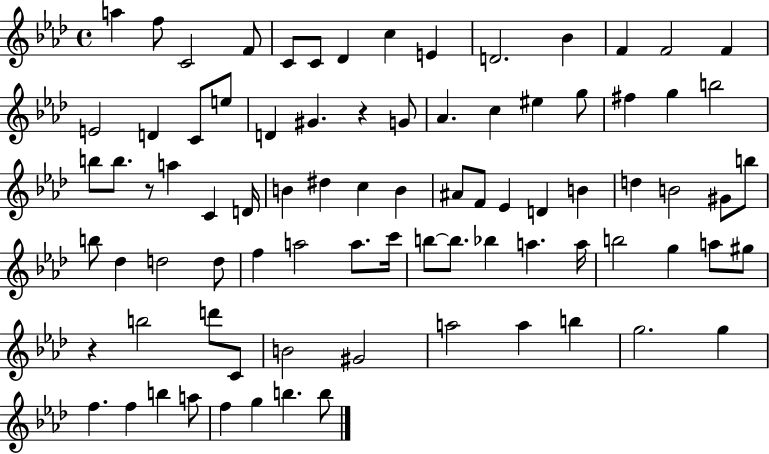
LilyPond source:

{
  \clef treble
  \time 4/4
  \defaultTimeSignature
  \key aes \major
  a''4 f''8 c'2 f'8 | c'8 c'8 des'4 c''4 e'4 | d'2. bes'4 | f'4 f'2 f'4 | \break e'2 d'4 c'8 e''8 | d'4 gis'4. r4 g'8 | aes'4. c''4 eis''4 g''8 | fis''4 g''4 b''2 | \break b''8 b''8. r8 a''4 c'4 d'16 | b'4 dis''4 c''4 b'4 | ais'8 f'8 ees'4 d'4 b'4 | d''4 b'2 gis'8 b''8 | \break b''8 des''4 d''2 d''8 | f''4 a''2 a''8. c'''16 | b''8~ b''8. bes''4 a''4. a''16 | b''2 g''4 a''8 gis''8 | \break r4 b''2 d'''8 c'8 | b'2 gis'2 | a''2 a''4 b''4 | g''2. g''4 | \break f''4. f''4 b''4 a''8 | f''4 g''4 b''4. b''8 | \bar "|."
}